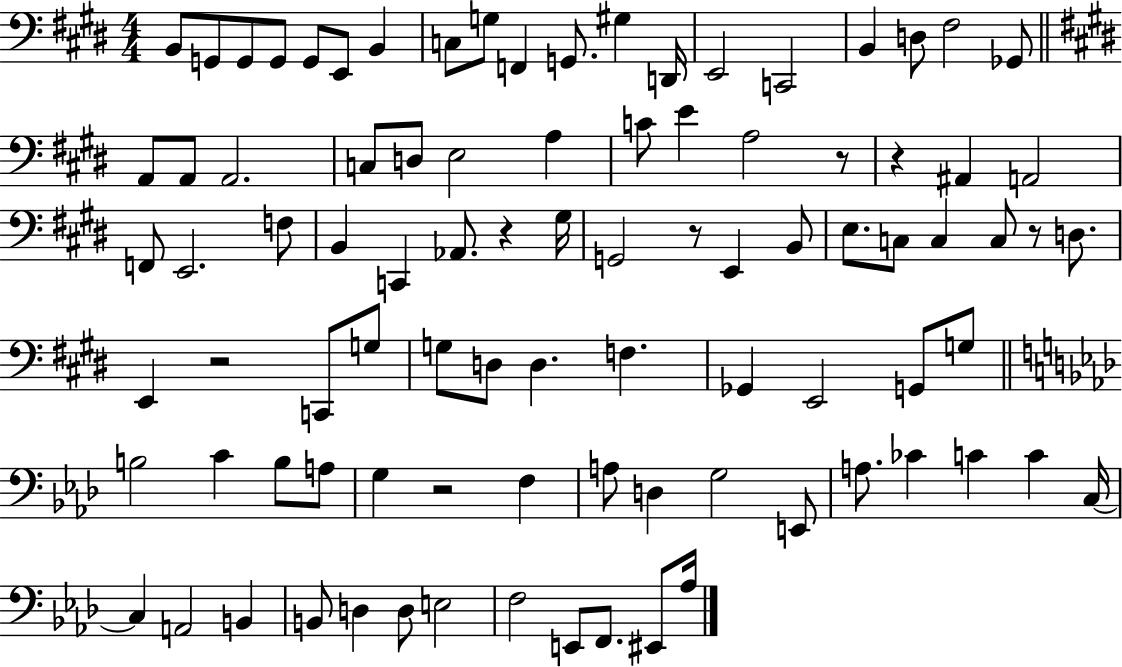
B2/e G2/e G2/e G2/e G2/e E2/e B2/q C3/e G3/e F2/q G2/e. G#3/q D2/s E2/h C2/h B2/q D3/e F#3/h Gb2/e A2/e A2/e A2/h. C3/e D3/e E3/h A3/q C4/e E4/q A3/h R/e R/q A#2/q A2/h F2/e E2/h. F3/e B2/q C2/q Ab2/e. R/q G#3/s G2/h R/e E2/q B2/e E3/e. C3/e C3/q C3/e R/e D3/e. E2/q R/h C2/e G3/e G3/e D3/e D3/q. F3/q. Gb2/q E2/h G2/e G3/e B3/h C4/q B3/e A3/e G3/q R/h F3/q A3/e D3/q G3/h E2/e A3/e. Cb4/q C4/q C4/q C3/s C3/q A2/h B2/q B2/e D3/q D3/e E3/h F3/h E2/e F2/e. E#2/e Ab3/s